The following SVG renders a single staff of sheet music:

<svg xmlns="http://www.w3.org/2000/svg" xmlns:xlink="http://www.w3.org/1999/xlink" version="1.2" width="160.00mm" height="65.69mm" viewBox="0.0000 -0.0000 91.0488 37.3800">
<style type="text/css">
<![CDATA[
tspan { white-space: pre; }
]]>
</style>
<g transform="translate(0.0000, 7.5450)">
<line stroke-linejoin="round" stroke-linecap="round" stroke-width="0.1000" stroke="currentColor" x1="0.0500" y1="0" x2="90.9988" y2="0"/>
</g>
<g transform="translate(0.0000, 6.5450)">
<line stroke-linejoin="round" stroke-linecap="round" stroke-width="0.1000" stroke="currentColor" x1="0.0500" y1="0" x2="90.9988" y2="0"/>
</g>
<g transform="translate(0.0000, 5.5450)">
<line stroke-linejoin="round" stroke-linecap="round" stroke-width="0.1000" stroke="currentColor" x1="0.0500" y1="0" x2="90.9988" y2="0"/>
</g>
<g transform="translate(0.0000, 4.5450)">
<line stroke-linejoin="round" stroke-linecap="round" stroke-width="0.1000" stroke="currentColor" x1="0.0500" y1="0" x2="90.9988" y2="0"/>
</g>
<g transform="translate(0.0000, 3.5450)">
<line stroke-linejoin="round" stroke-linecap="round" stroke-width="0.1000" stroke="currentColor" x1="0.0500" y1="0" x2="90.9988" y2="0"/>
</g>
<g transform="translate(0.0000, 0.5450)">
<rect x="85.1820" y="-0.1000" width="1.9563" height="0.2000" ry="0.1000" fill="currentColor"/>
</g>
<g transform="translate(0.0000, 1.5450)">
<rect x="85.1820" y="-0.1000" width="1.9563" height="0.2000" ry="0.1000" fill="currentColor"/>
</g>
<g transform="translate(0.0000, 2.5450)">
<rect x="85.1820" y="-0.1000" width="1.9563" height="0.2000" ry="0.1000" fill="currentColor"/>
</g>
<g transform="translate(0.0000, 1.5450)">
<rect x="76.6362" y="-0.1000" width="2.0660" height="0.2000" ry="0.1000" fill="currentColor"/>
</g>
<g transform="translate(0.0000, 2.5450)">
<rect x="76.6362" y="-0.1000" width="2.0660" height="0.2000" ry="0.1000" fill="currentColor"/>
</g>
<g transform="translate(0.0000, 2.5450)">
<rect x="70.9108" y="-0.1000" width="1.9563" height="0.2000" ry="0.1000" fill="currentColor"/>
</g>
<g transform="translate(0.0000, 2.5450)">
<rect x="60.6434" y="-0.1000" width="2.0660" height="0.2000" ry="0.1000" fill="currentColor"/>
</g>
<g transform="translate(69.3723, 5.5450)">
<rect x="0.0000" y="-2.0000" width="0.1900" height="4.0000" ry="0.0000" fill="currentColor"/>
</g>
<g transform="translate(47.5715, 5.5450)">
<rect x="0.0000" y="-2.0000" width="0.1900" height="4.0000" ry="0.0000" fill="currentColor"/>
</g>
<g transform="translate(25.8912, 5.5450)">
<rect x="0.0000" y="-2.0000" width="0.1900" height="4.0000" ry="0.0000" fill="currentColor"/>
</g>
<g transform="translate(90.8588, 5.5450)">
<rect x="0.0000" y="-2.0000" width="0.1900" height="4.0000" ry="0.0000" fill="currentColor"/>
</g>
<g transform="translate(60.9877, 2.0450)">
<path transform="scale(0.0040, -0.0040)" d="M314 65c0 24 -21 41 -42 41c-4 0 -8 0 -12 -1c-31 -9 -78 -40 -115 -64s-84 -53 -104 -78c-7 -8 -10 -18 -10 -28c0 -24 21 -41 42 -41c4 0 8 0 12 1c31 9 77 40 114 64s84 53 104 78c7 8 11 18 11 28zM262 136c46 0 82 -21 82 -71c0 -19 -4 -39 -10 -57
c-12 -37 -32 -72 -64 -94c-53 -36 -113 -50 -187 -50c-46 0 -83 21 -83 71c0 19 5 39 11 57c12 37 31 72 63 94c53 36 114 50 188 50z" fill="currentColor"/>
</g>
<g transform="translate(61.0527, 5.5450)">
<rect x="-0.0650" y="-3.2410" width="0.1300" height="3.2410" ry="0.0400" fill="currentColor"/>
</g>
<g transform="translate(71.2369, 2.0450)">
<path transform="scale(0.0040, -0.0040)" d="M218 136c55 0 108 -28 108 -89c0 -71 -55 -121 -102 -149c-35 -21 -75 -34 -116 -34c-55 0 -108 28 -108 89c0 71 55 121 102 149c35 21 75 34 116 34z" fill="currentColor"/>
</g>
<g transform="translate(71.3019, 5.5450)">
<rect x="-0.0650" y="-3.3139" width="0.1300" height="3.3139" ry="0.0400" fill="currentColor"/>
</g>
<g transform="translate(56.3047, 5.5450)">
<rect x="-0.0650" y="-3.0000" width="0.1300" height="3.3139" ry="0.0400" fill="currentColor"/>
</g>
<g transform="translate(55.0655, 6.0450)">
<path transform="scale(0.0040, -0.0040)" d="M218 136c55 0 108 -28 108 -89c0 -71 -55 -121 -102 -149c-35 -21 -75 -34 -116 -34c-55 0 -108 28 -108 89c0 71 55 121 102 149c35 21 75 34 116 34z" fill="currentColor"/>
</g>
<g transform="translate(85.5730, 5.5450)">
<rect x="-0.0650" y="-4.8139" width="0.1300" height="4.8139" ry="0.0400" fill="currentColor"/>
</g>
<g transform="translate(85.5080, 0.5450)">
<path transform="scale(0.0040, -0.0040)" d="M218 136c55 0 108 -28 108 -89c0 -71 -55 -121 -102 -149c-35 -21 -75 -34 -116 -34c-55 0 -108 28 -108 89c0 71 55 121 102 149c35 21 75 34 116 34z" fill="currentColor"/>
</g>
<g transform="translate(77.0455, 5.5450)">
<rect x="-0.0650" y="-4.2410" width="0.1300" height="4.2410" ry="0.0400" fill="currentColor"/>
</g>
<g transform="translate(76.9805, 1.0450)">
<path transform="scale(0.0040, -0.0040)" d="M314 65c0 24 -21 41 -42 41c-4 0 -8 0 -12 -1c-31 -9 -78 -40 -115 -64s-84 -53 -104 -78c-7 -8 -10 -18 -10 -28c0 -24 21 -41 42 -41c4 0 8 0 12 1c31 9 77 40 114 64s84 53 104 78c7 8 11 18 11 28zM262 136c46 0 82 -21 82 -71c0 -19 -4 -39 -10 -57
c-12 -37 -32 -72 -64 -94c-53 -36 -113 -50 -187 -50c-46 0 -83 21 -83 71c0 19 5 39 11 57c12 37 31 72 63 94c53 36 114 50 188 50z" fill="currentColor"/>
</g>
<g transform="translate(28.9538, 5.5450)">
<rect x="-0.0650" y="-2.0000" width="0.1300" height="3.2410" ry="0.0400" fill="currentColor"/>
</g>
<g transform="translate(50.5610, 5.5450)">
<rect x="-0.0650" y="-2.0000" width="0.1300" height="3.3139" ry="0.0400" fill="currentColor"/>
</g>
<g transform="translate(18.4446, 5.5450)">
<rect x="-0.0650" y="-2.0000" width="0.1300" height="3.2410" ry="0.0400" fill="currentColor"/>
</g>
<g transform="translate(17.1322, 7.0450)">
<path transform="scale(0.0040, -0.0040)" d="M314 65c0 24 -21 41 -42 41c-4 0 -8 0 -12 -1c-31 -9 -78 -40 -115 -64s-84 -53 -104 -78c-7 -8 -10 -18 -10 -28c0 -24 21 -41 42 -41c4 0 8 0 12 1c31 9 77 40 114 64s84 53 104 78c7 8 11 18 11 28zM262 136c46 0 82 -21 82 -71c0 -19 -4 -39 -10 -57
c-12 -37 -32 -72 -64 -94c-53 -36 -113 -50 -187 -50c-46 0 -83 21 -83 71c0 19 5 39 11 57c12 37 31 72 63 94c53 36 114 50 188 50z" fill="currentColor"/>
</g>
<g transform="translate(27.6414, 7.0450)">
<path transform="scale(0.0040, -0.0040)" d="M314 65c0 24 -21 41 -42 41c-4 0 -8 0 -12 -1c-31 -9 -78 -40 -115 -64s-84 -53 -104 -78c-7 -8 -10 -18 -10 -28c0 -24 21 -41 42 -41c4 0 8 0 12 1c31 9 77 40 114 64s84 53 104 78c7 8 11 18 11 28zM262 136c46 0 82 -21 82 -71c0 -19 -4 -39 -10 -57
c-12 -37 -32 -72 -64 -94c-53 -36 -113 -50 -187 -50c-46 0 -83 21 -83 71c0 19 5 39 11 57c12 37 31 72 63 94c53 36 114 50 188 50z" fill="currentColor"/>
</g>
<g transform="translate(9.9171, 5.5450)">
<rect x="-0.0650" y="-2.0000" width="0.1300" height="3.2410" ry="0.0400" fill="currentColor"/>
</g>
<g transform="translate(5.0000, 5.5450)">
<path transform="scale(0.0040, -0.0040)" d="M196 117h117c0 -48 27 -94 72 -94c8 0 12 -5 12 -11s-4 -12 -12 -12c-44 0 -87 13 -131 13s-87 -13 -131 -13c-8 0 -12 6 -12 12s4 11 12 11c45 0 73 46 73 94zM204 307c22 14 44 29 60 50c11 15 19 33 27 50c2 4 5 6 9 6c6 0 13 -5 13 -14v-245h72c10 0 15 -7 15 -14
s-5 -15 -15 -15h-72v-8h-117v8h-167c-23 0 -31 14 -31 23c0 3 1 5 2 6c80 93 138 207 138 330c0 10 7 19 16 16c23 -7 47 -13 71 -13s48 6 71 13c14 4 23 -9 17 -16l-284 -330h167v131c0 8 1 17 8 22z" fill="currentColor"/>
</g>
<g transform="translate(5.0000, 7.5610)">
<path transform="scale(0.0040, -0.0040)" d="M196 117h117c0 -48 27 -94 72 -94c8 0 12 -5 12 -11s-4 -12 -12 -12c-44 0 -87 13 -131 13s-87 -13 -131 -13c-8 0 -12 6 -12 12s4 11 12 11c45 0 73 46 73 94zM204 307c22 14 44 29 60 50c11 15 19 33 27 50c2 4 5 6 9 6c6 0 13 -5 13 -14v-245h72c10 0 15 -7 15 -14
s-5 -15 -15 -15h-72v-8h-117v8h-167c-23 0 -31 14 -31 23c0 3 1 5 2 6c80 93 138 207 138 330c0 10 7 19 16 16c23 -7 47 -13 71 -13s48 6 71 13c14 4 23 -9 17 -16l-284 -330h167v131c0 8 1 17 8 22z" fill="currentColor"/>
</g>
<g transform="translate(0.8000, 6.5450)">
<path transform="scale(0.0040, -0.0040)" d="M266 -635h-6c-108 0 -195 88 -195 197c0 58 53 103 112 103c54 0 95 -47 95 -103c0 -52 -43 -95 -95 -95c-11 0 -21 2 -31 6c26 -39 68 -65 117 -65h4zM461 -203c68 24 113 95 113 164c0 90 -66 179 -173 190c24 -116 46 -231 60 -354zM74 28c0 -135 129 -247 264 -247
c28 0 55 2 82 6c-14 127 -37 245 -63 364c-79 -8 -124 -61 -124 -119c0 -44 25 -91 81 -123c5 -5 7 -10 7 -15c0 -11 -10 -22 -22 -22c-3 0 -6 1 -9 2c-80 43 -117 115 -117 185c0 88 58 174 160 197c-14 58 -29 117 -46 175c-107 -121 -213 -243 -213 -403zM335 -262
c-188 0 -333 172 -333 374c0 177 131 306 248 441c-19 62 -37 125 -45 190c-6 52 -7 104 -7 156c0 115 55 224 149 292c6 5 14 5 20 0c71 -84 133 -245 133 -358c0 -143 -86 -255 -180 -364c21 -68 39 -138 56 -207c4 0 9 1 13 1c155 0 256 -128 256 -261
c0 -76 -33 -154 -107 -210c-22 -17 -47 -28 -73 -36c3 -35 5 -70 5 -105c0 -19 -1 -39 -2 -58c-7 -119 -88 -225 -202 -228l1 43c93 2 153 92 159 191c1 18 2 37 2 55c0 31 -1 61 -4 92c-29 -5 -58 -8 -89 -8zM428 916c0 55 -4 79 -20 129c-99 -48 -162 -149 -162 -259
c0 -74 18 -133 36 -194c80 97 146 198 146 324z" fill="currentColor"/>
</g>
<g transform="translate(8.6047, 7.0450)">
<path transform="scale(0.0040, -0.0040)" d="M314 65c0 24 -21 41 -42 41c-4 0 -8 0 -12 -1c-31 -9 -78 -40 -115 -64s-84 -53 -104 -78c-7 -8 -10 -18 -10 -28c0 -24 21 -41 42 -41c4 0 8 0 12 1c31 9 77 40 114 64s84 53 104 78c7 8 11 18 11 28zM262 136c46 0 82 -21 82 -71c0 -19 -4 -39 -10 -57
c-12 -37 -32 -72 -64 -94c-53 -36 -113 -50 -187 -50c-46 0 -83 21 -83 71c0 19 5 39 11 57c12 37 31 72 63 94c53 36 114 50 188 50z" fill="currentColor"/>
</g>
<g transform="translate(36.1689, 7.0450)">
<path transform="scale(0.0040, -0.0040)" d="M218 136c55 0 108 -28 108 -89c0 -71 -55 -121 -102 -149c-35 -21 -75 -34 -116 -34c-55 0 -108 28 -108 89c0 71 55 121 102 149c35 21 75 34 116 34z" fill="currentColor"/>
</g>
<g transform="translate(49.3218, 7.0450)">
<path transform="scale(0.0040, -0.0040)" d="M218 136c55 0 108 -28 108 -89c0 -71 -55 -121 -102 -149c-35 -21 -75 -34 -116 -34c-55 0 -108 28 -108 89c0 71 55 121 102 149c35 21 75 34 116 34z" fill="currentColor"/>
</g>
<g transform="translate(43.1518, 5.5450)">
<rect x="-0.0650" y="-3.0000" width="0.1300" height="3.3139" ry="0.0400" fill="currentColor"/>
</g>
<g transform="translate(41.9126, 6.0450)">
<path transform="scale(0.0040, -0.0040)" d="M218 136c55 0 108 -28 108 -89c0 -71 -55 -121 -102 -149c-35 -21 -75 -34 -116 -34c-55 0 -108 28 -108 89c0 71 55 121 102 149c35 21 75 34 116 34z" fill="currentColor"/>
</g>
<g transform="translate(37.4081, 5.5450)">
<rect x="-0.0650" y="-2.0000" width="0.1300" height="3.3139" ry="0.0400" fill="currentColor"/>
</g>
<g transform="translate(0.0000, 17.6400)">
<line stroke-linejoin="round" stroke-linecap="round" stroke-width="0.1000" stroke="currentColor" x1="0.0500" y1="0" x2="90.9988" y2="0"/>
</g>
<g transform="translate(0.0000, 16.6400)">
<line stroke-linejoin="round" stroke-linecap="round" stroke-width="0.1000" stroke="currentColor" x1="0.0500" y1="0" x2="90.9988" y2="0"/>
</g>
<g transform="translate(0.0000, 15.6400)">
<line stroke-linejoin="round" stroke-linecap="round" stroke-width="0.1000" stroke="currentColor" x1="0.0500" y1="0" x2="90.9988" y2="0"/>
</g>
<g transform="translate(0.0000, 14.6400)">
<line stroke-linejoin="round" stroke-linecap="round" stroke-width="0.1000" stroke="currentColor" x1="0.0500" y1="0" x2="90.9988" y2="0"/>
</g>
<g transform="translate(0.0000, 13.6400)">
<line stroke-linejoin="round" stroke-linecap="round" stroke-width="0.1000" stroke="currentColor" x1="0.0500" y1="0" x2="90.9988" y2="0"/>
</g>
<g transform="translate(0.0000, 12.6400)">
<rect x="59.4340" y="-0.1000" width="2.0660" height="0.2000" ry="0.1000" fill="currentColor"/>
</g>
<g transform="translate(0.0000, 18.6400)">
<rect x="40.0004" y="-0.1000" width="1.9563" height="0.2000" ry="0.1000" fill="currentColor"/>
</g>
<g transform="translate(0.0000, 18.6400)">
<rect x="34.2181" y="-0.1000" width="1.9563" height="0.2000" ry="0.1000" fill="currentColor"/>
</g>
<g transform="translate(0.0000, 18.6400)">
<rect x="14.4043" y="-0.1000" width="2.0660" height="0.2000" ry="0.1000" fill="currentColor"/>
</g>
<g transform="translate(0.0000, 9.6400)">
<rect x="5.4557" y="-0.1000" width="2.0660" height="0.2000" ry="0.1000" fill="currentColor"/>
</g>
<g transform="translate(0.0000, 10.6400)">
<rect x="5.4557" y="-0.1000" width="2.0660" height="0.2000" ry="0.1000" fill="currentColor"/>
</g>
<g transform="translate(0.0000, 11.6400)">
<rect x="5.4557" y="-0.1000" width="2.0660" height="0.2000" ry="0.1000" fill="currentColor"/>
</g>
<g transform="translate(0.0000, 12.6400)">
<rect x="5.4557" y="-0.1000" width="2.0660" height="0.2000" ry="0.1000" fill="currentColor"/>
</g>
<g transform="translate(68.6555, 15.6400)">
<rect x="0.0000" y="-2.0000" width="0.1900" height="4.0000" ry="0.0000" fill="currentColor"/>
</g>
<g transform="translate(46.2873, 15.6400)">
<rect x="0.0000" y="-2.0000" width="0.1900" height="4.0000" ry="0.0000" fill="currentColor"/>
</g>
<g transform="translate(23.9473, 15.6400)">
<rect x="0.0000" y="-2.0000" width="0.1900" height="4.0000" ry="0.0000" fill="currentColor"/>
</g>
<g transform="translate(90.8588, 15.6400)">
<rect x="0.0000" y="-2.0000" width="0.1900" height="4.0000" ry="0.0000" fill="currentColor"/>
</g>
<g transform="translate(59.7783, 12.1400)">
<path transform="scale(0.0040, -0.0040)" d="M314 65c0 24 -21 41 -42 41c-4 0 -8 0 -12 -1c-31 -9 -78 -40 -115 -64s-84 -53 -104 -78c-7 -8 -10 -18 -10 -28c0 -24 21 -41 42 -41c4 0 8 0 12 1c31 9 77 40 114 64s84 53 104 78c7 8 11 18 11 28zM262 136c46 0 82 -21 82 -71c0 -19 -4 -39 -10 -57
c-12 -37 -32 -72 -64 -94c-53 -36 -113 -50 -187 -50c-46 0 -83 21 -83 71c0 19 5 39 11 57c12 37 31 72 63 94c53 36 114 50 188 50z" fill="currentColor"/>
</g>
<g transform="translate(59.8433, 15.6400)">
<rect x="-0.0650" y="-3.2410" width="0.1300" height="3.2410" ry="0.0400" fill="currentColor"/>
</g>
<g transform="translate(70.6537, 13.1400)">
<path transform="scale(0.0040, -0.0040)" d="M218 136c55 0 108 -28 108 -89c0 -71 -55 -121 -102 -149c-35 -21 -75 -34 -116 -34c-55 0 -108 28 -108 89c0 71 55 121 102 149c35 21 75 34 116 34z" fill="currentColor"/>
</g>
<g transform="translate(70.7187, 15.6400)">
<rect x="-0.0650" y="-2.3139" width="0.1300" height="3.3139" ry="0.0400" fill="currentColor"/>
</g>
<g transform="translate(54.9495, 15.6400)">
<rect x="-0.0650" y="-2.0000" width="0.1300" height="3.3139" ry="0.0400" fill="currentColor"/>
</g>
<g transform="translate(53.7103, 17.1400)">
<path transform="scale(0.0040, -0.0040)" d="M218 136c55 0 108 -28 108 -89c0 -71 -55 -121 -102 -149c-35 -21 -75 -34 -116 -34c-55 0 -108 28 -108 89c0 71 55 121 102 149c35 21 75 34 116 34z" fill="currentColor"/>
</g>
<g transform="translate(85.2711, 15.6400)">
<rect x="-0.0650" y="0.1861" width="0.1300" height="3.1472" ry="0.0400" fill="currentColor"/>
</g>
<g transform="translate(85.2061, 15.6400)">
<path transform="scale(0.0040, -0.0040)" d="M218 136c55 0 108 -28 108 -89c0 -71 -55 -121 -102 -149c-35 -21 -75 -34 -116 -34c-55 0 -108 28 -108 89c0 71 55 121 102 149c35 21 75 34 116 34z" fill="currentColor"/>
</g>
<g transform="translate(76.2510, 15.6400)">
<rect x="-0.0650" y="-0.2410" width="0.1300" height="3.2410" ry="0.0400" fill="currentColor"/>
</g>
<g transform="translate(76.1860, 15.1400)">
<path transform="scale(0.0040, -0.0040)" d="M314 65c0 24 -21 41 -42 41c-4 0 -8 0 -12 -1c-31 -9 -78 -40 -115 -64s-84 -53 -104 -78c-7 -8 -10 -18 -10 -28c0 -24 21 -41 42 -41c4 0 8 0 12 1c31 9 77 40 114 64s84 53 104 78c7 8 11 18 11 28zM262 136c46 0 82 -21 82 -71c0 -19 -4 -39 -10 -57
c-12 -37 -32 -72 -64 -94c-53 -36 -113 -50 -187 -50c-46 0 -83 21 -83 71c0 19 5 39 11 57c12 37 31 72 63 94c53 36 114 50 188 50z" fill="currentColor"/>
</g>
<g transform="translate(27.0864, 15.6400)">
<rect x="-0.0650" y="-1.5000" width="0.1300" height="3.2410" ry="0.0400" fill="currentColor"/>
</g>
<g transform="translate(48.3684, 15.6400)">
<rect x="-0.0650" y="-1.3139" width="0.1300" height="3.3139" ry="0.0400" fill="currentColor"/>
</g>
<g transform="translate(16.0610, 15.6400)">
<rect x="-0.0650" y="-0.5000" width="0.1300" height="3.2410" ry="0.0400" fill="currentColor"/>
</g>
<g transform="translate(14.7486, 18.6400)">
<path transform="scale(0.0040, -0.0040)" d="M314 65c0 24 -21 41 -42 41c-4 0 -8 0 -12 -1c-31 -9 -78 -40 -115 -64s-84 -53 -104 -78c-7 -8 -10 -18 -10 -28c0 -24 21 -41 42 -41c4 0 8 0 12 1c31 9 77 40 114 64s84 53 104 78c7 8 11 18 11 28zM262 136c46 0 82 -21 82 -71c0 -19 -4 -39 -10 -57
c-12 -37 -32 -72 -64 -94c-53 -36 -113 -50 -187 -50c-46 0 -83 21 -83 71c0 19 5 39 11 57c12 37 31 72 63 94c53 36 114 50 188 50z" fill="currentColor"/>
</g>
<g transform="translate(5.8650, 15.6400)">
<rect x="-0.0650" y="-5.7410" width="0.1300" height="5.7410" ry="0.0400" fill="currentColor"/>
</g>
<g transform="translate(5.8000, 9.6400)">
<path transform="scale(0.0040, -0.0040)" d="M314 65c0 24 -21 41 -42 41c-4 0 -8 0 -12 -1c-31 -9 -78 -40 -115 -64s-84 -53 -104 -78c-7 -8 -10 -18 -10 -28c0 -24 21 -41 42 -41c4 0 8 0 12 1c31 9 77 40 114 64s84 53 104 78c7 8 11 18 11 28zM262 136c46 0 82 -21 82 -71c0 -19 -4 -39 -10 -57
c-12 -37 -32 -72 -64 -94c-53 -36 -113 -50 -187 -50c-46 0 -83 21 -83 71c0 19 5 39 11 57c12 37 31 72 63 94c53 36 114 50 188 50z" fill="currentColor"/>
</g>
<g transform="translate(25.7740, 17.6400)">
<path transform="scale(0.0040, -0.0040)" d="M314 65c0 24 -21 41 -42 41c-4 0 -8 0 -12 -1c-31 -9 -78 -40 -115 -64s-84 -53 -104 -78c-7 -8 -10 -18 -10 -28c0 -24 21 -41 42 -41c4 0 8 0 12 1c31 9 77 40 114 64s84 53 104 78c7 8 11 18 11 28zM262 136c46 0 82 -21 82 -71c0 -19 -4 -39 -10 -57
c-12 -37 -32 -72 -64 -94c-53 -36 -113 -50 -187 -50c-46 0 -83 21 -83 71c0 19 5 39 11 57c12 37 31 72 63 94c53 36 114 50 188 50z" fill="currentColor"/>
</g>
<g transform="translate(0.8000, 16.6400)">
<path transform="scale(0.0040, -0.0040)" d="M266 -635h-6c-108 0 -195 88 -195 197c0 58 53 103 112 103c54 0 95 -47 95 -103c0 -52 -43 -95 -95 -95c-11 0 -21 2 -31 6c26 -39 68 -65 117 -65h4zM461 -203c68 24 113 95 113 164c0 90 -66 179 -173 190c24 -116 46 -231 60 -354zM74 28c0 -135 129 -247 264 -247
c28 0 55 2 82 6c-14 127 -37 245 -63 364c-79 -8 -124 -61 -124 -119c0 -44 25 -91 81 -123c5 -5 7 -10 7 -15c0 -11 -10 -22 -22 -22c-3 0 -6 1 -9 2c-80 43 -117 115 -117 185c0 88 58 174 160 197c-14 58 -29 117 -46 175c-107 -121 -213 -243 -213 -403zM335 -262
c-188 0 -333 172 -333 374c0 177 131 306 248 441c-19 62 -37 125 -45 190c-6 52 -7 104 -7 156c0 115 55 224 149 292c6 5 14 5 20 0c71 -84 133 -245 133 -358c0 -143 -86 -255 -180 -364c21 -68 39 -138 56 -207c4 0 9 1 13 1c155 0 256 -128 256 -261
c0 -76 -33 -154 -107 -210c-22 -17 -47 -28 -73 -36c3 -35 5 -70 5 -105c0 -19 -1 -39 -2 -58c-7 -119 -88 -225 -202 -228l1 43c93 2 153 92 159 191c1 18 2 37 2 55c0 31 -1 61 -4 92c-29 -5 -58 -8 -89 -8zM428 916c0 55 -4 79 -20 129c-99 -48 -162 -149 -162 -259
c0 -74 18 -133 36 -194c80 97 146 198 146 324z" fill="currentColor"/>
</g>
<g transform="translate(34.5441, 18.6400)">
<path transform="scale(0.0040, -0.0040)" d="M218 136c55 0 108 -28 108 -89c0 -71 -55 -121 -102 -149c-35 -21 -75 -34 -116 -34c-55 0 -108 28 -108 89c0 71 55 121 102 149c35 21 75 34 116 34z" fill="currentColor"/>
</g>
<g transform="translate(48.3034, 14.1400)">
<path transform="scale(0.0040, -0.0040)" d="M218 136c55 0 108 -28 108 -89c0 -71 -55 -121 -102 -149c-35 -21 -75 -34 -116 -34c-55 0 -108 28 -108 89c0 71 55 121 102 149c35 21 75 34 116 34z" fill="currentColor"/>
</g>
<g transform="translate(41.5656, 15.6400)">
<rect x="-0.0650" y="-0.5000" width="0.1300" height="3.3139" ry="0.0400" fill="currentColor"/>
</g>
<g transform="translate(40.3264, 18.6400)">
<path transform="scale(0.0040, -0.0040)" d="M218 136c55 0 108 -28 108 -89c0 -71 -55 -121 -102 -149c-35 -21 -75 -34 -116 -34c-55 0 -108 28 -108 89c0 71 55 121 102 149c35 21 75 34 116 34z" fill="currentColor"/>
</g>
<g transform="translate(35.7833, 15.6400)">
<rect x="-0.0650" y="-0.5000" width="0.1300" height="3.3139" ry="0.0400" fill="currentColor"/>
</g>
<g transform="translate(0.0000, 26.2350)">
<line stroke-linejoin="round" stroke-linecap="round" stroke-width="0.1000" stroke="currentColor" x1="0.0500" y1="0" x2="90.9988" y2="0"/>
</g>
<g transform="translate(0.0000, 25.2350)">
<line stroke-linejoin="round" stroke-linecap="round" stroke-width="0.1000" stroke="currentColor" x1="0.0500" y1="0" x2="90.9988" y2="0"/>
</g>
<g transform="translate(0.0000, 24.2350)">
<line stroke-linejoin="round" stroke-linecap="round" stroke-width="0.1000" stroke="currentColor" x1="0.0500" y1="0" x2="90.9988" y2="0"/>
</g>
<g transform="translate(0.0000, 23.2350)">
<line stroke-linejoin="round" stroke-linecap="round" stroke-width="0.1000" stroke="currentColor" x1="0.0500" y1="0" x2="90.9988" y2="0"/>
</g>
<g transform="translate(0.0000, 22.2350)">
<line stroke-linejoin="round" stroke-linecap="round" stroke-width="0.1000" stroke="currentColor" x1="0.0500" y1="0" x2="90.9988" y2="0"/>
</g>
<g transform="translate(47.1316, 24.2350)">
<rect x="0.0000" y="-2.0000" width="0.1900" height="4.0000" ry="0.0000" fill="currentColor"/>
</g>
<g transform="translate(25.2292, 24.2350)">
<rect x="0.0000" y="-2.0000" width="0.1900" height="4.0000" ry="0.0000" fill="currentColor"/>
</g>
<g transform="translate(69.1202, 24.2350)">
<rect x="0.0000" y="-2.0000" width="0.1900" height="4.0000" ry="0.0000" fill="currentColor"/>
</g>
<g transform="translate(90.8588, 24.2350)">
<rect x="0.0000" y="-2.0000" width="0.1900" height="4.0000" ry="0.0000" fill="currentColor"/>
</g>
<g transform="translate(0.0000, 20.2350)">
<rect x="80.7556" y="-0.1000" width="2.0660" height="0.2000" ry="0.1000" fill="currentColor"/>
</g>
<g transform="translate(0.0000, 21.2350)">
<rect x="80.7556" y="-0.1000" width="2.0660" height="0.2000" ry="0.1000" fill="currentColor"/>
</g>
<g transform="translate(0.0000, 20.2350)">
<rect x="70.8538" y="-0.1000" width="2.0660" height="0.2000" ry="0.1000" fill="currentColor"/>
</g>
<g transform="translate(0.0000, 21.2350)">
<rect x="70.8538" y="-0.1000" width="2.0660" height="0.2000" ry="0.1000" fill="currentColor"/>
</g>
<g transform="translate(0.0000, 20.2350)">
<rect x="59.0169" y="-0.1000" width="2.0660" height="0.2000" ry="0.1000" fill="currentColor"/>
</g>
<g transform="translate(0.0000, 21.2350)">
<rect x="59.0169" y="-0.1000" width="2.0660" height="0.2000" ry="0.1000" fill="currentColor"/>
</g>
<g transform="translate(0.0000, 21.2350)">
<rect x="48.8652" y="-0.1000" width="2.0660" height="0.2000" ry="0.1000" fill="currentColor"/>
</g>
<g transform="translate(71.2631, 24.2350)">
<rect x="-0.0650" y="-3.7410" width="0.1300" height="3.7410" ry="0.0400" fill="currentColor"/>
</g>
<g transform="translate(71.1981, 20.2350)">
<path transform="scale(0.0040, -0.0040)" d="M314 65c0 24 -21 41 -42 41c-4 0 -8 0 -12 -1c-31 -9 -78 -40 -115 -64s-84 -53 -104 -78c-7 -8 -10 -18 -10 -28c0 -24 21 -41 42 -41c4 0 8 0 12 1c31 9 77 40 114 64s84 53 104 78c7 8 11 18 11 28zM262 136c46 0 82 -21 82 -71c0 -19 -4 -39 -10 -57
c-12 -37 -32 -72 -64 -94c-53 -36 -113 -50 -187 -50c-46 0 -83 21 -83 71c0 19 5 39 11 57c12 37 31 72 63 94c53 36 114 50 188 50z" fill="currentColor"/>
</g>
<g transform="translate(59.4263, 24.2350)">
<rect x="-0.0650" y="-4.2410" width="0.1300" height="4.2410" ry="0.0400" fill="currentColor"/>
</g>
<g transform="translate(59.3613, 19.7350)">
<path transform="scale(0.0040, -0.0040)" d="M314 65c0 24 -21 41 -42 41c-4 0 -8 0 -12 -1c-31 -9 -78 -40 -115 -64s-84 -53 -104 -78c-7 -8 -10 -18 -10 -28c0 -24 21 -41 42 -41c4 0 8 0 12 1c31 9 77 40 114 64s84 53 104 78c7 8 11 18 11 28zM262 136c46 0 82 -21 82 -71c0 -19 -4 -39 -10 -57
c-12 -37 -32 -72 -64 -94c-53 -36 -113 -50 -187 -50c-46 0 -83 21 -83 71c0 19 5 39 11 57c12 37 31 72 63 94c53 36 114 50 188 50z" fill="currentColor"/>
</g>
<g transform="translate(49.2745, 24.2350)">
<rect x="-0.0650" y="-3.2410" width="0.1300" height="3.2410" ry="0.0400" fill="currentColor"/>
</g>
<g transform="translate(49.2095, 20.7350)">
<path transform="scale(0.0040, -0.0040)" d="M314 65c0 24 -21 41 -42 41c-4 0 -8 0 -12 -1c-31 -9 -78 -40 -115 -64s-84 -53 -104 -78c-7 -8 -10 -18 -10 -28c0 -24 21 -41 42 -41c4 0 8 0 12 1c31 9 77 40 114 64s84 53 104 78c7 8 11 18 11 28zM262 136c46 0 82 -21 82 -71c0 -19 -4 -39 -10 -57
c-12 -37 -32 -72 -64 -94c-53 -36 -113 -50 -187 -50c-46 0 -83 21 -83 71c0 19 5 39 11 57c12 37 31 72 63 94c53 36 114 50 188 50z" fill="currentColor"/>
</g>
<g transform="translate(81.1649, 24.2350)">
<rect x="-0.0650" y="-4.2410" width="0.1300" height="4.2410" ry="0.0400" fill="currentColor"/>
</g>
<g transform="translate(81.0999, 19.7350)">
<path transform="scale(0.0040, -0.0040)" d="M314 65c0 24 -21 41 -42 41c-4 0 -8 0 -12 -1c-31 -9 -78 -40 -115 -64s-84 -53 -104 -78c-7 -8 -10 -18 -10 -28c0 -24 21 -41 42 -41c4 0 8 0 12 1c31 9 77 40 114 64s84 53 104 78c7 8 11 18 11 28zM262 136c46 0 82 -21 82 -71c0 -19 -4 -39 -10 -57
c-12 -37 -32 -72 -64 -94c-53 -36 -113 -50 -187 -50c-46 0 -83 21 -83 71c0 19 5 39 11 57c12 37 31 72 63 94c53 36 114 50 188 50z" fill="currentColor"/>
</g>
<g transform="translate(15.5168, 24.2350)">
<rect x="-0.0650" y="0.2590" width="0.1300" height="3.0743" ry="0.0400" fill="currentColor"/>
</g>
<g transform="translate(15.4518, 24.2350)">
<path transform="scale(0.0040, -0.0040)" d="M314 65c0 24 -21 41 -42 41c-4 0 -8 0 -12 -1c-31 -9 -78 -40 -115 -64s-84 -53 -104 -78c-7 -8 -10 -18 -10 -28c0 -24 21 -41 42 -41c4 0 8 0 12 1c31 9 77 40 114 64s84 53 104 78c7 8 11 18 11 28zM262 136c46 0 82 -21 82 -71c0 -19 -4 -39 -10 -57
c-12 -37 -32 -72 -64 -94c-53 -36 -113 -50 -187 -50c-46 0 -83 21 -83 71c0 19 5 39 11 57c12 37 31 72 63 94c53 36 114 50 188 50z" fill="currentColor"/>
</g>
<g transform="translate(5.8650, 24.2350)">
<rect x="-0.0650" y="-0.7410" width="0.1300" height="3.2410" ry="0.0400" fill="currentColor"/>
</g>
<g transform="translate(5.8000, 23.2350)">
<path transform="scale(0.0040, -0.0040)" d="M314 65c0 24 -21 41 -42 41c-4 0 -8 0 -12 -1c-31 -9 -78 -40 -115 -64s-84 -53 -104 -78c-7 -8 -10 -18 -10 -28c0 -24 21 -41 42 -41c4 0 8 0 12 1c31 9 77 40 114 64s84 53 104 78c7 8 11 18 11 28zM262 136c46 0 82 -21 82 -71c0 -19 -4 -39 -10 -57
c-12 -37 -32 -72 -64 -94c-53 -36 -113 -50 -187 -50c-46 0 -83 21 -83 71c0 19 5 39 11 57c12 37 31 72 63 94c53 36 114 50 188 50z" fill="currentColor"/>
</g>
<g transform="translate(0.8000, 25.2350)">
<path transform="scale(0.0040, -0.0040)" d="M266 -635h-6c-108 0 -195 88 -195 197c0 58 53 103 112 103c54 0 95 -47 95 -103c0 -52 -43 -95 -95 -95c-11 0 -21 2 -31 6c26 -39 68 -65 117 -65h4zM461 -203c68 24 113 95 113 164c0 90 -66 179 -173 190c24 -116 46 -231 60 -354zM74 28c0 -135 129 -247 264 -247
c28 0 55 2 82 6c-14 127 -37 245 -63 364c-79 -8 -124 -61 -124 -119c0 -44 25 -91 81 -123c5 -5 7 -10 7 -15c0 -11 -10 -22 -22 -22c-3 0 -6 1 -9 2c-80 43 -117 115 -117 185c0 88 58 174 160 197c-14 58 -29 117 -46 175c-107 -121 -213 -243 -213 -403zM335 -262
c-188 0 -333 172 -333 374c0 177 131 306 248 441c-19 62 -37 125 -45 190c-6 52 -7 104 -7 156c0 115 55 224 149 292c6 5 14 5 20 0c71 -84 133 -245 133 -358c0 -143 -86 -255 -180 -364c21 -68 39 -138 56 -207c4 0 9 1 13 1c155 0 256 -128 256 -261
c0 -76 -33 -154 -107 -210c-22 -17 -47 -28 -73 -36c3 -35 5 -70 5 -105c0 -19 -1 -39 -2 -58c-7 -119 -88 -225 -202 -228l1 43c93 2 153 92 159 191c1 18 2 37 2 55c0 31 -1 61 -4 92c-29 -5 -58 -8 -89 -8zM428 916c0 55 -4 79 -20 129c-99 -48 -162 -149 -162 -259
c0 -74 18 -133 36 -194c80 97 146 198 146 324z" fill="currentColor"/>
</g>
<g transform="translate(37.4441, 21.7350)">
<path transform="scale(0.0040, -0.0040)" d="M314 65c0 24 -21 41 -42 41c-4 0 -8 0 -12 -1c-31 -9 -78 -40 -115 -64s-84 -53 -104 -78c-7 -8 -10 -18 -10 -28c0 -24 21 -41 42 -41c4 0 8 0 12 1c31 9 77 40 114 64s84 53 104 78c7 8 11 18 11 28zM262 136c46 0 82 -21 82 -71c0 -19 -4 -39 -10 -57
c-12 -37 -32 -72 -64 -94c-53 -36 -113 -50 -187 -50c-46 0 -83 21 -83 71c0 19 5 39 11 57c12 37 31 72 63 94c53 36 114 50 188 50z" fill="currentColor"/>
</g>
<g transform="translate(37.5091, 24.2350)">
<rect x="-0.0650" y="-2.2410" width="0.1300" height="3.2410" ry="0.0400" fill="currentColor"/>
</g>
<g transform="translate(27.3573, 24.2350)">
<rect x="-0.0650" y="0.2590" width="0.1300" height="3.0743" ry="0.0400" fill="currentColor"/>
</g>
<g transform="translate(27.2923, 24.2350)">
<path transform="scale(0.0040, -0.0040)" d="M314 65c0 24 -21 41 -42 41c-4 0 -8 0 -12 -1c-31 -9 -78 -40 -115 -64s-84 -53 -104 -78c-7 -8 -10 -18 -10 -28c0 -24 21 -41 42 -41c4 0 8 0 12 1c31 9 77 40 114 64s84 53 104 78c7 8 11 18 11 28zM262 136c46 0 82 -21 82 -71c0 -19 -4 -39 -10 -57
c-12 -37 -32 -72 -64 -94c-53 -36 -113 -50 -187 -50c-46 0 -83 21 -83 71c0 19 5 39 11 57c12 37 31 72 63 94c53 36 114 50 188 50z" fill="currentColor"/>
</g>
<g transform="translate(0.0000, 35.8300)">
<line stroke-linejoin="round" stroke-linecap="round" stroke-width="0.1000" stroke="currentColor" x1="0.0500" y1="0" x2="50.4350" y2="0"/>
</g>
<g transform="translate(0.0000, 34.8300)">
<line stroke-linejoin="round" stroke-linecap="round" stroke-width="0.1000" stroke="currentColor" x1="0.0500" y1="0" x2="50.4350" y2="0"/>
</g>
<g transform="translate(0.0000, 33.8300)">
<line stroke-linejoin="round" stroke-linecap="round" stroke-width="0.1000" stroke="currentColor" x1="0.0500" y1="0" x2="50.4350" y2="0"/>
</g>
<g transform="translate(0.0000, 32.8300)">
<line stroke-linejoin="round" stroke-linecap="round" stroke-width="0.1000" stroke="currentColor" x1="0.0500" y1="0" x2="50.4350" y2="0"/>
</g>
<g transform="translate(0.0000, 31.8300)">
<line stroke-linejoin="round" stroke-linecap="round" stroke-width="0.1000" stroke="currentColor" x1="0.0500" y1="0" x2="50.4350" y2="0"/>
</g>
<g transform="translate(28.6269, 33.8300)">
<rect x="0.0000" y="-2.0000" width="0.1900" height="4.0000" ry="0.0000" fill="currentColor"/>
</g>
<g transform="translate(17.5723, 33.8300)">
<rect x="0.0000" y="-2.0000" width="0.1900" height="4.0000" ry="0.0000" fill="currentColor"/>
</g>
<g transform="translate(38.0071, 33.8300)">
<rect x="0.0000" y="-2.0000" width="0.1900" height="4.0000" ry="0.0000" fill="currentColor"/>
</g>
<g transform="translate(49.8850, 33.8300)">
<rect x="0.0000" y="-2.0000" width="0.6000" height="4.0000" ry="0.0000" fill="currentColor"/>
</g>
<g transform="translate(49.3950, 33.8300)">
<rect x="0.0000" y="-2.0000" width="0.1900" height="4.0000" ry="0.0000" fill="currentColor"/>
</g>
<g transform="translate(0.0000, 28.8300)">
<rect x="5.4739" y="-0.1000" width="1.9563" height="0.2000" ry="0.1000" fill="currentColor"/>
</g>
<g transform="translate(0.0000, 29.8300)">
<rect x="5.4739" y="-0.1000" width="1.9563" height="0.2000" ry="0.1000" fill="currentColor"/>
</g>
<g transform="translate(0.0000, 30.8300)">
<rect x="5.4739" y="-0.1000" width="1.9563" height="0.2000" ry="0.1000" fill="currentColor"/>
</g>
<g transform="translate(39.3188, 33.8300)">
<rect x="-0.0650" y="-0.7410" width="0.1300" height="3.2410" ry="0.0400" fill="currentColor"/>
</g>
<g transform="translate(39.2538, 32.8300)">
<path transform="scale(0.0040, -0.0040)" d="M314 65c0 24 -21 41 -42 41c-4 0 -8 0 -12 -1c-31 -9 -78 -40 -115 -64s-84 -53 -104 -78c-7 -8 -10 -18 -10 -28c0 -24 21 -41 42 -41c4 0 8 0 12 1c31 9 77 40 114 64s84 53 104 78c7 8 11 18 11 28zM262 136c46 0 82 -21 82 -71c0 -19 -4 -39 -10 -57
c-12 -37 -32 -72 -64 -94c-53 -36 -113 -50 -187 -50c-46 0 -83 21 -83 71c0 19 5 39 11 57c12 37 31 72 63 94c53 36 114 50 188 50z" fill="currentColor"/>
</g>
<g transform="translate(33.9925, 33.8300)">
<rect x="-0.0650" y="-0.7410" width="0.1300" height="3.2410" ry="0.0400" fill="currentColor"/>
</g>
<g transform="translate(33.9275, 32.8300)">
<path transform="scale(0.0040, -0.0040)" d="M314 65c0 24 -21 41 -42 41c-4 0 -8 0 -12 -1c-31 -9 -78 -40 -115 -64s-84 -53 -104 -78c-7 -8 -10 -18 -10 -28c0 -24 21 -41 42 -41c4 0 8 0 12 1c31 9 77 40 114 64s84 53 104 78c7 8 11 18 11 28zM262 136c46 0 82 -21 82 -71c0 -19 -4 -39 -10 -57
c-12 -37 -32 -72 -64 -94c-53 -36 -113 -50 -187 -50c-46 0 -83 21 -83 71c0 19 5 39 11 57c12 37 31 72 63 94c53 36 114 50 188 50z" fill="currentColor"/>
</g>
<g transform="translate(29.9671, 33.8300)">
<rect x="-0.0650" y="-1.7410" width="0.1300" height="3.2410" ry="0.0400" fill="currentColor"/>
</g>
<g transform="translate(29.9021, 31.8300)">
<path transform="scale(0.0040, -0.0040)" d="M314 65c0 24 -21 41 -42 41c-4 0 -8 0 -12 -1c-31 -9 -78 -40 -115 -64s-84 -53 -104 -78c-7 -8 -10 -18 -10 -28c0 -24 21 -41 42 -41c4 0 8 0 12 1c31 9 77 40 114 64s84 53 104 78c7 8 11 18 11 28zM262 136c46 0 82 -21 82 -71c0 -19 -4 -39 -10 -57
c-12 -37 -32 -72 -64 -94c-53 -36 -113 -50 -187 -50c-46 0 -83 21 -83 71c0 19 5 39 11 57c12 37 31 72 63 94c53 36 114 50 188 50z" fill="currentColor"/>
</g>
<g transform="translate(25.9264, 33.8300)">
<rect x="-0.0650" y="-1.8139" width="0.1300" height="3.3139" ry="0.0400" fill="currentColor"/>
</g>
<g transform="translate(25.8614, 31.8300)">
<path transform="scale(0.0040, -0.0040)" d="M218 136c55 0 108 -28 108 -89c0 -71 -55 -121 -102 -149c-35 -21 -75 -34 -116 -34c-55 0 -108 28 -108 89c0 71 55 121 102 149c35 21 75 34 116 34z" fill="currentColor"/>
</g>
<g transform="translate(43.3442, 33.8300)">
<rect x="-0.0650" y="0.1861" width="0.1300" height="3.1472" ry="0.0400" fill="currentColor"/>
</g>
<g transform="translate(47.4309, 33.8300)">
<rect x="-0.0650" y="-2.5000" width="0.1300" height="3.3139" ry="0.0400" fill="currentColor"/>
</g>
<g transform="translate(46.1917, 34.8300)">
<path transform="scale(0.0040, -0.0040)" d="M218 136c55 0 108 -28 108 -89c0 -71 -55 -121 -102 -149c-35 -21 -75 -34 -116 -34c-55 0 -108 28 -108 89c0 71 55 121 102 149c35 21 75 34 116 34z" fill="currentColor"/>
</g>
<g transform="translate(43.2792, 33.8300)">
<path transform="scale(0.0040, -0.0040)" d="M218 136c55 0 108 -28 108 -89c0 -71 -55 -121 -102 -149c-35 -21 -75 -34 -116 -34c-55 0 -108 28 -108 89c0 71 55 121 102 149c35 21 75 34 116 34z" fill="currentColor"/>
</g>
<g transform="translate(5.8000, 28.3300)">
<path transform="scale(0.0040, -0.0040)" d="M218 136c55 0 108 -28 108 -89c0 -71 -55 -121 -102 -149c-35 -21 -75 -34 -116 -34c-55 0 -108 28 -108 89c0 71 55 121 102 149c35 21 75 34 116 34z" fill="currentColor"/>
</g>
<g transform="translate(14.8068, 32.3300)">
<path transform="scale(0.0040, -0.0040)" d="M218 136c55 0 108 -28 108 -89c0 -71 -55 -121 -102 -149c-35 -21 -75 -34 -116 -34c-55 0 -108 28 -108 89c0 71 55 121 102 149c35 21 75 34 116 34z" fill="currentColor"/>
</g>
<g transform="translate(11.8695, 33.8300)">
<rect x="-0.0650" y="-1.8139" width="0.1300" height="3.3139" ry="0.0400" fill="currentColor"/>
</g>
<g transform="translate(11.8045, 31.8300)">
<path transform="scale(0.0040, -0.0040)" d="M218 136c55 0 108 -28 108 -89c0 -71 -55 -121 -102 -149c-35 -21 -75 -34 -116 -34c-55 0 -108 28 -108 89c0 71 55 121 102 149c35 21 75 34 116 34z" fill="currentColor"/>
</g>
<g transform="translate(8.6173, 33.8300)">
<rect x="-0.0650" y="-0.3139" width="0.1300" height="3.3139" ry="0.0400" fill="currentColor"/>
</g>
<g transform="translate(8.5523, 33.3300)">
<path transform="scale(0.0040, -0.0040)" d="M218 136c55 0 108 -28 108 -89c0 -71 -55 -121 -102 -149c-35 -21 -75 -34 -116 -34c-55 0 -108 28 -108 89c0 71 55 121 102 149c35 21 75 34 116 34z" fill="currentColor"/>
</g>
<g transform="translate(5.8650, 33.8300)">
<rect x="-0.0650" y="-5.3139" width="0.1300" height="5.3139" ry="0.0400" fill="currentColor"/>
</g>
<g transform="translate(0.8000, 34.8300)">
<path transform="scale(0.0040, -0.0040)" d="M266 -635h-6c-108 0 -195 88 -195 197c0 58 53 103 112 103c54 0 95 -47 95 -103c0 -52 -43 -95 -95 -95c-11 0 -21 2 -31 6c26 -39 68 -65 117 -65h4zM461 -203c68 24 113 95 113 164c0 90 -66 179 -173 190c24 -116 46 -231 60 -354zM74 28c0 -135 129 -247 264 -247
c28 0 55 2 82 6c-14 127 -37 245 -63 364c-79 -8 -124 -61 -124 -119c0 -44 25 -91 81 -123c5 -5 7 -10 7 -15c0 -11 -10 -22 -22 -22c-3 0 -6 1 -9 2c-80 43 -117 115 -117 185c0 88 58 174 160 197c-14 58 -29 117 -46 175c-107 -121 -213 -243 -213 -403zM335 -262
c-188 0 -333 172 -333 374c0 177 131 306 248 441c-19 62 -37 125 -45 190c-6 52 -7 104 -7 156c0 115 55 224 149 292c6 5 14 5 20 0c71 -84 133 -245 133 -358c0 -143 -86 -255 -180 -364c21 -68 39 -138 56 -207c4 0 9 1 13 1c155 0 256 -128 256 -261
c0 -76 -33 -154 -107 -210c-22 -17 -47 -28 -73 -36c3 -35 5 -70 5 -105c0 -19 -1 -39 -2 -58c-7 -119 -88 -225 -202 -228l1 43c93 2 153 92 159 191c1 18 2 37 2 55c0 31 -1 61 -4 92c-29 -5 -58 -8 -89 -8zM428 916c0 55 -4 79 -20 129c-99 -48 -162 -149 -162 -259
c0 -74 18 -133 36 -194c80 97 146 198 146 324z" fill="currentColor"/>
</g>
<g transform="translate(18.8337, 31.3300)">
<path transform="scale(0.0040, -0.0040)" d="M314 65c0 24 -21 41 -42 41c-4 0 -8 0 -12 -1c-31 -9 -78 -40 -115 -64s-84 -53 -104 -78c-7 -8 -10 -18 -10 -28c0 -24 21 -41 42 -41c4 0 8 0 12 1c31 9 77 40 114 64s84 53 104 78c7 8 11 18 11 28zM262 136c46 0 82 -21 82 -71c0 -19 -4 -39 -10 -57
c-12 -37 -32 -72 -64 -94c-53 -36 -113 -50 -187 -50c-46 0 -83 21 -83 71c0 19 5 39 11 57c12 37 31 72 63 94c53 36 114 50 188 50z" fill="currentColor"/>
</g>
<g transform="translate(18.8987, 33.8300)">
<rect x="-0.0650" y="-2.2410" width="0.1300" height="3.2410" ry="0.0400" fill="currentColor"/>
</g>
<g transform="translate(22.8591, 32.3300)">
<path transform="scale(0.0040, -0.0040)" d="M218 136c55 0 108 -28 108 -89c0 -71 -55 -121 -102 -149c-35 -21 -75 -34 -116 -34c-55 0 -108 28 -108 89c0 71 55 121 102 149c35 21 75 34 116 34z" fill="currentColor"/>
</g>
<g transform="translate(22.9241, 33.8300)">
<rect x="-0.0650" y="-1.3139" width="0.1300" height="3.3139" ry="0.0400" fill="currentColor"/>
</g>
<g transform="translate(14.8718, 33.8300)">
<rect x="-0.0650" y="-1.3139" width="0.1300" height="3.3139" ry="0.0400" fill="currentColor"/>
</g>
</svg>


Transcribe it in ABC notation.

X:1
T:
M:4/4
L:1/8
K:C
F4 F4 | F4 F2 A2 | F2 A2 b4 | b2 d'4 e'2 |
g'4 C4 | E4 C2 C2 | e2 F2 b4 | g2 c4 B2 |
d4 B4 | B4 g4 | b4 d'4 | c'4 d'4 |
f'2 c2 f2 e2 | g4 e2 f2 | f4 d4 | d4 B2 G2 |]